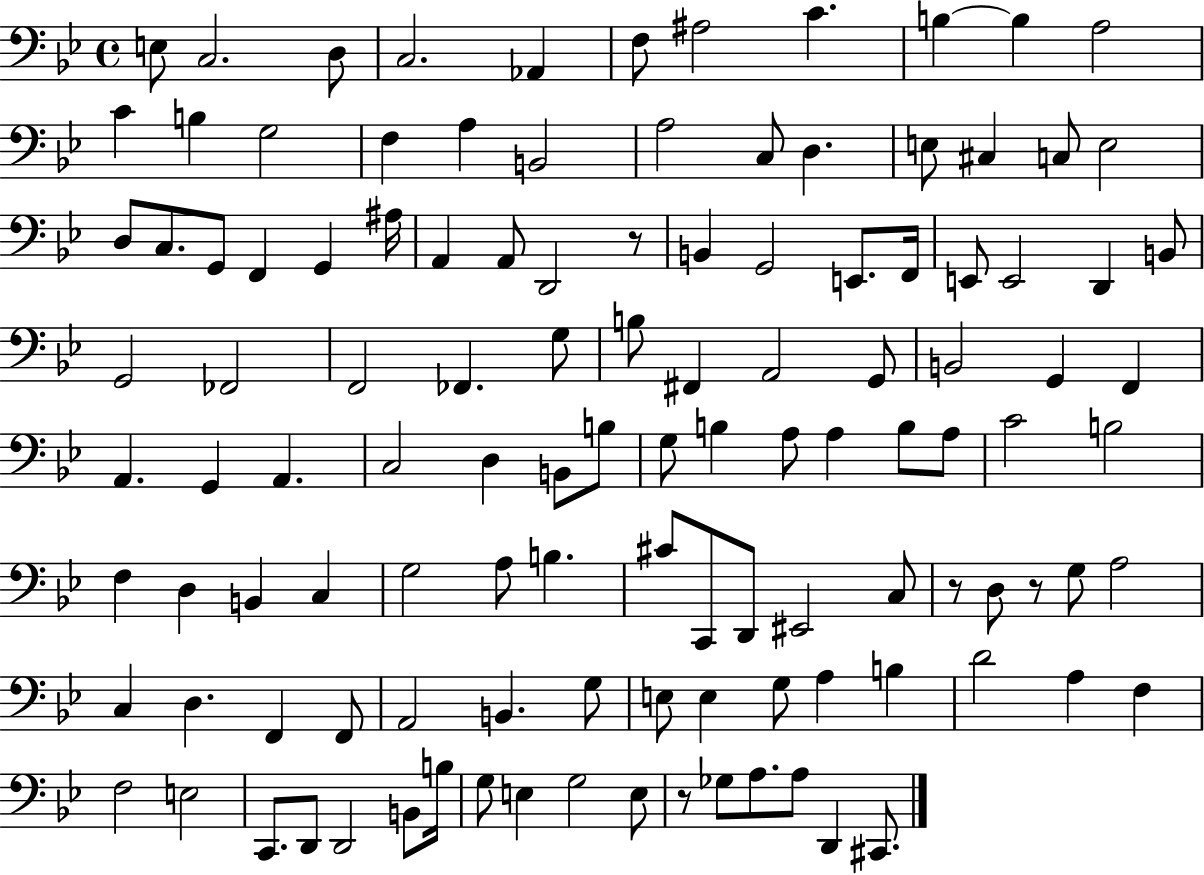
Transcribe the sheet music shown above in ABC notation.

X:1
T:
M:C
L:1/8
K:Bb clef=bass
=E, C,6 D, | C,6 _A,,2 | F, ^A,4 C3 | =B,2- =B,2 A,4 |
C2 =B,2 G,4 | F,2 A,2 =B,,4 | A,4 C, D,3 | =E, ^C,2 =C, =E,4 |
D, C,3/2 G,, F,,2 G,,2 ^A,/2 | A,,2 A,, D,,4 z | =B,,2 G,,4 =E,,3/2 F,,/2 | =E,, =E,,4 D,,2 =B,, |
G,,4 _F,,4 | F,,4 _F,,3 G, | =B, ^F,,2 A,,4 G,, | =B,,4 G,,2 F,,2 |
A,,3 G,,2 A,,3 | C,4 D,2 =B,, =B, | G, =B,2 A, A,2 =B, A, | C4 =B,4 |
F,2 D,2 =B,,2 C,2 | G,4 A, =B,3 | ^C =C,, D,, ^E,,4 =C, | z D, z G, A,4 |
C,2 D,3 F,,2 F,, | A,,4 =B,,3 G, | =E, =E,2 G, A,2 =B,2 | D4 A,2 F,2 |
F,4 =E,4 | C,,3/2 D,, D,,4 =B,, =B,/2 | G, =E,2 G,4 =E, | z _G, A,3/2 A, D,,2 ^C,,3/2 |]